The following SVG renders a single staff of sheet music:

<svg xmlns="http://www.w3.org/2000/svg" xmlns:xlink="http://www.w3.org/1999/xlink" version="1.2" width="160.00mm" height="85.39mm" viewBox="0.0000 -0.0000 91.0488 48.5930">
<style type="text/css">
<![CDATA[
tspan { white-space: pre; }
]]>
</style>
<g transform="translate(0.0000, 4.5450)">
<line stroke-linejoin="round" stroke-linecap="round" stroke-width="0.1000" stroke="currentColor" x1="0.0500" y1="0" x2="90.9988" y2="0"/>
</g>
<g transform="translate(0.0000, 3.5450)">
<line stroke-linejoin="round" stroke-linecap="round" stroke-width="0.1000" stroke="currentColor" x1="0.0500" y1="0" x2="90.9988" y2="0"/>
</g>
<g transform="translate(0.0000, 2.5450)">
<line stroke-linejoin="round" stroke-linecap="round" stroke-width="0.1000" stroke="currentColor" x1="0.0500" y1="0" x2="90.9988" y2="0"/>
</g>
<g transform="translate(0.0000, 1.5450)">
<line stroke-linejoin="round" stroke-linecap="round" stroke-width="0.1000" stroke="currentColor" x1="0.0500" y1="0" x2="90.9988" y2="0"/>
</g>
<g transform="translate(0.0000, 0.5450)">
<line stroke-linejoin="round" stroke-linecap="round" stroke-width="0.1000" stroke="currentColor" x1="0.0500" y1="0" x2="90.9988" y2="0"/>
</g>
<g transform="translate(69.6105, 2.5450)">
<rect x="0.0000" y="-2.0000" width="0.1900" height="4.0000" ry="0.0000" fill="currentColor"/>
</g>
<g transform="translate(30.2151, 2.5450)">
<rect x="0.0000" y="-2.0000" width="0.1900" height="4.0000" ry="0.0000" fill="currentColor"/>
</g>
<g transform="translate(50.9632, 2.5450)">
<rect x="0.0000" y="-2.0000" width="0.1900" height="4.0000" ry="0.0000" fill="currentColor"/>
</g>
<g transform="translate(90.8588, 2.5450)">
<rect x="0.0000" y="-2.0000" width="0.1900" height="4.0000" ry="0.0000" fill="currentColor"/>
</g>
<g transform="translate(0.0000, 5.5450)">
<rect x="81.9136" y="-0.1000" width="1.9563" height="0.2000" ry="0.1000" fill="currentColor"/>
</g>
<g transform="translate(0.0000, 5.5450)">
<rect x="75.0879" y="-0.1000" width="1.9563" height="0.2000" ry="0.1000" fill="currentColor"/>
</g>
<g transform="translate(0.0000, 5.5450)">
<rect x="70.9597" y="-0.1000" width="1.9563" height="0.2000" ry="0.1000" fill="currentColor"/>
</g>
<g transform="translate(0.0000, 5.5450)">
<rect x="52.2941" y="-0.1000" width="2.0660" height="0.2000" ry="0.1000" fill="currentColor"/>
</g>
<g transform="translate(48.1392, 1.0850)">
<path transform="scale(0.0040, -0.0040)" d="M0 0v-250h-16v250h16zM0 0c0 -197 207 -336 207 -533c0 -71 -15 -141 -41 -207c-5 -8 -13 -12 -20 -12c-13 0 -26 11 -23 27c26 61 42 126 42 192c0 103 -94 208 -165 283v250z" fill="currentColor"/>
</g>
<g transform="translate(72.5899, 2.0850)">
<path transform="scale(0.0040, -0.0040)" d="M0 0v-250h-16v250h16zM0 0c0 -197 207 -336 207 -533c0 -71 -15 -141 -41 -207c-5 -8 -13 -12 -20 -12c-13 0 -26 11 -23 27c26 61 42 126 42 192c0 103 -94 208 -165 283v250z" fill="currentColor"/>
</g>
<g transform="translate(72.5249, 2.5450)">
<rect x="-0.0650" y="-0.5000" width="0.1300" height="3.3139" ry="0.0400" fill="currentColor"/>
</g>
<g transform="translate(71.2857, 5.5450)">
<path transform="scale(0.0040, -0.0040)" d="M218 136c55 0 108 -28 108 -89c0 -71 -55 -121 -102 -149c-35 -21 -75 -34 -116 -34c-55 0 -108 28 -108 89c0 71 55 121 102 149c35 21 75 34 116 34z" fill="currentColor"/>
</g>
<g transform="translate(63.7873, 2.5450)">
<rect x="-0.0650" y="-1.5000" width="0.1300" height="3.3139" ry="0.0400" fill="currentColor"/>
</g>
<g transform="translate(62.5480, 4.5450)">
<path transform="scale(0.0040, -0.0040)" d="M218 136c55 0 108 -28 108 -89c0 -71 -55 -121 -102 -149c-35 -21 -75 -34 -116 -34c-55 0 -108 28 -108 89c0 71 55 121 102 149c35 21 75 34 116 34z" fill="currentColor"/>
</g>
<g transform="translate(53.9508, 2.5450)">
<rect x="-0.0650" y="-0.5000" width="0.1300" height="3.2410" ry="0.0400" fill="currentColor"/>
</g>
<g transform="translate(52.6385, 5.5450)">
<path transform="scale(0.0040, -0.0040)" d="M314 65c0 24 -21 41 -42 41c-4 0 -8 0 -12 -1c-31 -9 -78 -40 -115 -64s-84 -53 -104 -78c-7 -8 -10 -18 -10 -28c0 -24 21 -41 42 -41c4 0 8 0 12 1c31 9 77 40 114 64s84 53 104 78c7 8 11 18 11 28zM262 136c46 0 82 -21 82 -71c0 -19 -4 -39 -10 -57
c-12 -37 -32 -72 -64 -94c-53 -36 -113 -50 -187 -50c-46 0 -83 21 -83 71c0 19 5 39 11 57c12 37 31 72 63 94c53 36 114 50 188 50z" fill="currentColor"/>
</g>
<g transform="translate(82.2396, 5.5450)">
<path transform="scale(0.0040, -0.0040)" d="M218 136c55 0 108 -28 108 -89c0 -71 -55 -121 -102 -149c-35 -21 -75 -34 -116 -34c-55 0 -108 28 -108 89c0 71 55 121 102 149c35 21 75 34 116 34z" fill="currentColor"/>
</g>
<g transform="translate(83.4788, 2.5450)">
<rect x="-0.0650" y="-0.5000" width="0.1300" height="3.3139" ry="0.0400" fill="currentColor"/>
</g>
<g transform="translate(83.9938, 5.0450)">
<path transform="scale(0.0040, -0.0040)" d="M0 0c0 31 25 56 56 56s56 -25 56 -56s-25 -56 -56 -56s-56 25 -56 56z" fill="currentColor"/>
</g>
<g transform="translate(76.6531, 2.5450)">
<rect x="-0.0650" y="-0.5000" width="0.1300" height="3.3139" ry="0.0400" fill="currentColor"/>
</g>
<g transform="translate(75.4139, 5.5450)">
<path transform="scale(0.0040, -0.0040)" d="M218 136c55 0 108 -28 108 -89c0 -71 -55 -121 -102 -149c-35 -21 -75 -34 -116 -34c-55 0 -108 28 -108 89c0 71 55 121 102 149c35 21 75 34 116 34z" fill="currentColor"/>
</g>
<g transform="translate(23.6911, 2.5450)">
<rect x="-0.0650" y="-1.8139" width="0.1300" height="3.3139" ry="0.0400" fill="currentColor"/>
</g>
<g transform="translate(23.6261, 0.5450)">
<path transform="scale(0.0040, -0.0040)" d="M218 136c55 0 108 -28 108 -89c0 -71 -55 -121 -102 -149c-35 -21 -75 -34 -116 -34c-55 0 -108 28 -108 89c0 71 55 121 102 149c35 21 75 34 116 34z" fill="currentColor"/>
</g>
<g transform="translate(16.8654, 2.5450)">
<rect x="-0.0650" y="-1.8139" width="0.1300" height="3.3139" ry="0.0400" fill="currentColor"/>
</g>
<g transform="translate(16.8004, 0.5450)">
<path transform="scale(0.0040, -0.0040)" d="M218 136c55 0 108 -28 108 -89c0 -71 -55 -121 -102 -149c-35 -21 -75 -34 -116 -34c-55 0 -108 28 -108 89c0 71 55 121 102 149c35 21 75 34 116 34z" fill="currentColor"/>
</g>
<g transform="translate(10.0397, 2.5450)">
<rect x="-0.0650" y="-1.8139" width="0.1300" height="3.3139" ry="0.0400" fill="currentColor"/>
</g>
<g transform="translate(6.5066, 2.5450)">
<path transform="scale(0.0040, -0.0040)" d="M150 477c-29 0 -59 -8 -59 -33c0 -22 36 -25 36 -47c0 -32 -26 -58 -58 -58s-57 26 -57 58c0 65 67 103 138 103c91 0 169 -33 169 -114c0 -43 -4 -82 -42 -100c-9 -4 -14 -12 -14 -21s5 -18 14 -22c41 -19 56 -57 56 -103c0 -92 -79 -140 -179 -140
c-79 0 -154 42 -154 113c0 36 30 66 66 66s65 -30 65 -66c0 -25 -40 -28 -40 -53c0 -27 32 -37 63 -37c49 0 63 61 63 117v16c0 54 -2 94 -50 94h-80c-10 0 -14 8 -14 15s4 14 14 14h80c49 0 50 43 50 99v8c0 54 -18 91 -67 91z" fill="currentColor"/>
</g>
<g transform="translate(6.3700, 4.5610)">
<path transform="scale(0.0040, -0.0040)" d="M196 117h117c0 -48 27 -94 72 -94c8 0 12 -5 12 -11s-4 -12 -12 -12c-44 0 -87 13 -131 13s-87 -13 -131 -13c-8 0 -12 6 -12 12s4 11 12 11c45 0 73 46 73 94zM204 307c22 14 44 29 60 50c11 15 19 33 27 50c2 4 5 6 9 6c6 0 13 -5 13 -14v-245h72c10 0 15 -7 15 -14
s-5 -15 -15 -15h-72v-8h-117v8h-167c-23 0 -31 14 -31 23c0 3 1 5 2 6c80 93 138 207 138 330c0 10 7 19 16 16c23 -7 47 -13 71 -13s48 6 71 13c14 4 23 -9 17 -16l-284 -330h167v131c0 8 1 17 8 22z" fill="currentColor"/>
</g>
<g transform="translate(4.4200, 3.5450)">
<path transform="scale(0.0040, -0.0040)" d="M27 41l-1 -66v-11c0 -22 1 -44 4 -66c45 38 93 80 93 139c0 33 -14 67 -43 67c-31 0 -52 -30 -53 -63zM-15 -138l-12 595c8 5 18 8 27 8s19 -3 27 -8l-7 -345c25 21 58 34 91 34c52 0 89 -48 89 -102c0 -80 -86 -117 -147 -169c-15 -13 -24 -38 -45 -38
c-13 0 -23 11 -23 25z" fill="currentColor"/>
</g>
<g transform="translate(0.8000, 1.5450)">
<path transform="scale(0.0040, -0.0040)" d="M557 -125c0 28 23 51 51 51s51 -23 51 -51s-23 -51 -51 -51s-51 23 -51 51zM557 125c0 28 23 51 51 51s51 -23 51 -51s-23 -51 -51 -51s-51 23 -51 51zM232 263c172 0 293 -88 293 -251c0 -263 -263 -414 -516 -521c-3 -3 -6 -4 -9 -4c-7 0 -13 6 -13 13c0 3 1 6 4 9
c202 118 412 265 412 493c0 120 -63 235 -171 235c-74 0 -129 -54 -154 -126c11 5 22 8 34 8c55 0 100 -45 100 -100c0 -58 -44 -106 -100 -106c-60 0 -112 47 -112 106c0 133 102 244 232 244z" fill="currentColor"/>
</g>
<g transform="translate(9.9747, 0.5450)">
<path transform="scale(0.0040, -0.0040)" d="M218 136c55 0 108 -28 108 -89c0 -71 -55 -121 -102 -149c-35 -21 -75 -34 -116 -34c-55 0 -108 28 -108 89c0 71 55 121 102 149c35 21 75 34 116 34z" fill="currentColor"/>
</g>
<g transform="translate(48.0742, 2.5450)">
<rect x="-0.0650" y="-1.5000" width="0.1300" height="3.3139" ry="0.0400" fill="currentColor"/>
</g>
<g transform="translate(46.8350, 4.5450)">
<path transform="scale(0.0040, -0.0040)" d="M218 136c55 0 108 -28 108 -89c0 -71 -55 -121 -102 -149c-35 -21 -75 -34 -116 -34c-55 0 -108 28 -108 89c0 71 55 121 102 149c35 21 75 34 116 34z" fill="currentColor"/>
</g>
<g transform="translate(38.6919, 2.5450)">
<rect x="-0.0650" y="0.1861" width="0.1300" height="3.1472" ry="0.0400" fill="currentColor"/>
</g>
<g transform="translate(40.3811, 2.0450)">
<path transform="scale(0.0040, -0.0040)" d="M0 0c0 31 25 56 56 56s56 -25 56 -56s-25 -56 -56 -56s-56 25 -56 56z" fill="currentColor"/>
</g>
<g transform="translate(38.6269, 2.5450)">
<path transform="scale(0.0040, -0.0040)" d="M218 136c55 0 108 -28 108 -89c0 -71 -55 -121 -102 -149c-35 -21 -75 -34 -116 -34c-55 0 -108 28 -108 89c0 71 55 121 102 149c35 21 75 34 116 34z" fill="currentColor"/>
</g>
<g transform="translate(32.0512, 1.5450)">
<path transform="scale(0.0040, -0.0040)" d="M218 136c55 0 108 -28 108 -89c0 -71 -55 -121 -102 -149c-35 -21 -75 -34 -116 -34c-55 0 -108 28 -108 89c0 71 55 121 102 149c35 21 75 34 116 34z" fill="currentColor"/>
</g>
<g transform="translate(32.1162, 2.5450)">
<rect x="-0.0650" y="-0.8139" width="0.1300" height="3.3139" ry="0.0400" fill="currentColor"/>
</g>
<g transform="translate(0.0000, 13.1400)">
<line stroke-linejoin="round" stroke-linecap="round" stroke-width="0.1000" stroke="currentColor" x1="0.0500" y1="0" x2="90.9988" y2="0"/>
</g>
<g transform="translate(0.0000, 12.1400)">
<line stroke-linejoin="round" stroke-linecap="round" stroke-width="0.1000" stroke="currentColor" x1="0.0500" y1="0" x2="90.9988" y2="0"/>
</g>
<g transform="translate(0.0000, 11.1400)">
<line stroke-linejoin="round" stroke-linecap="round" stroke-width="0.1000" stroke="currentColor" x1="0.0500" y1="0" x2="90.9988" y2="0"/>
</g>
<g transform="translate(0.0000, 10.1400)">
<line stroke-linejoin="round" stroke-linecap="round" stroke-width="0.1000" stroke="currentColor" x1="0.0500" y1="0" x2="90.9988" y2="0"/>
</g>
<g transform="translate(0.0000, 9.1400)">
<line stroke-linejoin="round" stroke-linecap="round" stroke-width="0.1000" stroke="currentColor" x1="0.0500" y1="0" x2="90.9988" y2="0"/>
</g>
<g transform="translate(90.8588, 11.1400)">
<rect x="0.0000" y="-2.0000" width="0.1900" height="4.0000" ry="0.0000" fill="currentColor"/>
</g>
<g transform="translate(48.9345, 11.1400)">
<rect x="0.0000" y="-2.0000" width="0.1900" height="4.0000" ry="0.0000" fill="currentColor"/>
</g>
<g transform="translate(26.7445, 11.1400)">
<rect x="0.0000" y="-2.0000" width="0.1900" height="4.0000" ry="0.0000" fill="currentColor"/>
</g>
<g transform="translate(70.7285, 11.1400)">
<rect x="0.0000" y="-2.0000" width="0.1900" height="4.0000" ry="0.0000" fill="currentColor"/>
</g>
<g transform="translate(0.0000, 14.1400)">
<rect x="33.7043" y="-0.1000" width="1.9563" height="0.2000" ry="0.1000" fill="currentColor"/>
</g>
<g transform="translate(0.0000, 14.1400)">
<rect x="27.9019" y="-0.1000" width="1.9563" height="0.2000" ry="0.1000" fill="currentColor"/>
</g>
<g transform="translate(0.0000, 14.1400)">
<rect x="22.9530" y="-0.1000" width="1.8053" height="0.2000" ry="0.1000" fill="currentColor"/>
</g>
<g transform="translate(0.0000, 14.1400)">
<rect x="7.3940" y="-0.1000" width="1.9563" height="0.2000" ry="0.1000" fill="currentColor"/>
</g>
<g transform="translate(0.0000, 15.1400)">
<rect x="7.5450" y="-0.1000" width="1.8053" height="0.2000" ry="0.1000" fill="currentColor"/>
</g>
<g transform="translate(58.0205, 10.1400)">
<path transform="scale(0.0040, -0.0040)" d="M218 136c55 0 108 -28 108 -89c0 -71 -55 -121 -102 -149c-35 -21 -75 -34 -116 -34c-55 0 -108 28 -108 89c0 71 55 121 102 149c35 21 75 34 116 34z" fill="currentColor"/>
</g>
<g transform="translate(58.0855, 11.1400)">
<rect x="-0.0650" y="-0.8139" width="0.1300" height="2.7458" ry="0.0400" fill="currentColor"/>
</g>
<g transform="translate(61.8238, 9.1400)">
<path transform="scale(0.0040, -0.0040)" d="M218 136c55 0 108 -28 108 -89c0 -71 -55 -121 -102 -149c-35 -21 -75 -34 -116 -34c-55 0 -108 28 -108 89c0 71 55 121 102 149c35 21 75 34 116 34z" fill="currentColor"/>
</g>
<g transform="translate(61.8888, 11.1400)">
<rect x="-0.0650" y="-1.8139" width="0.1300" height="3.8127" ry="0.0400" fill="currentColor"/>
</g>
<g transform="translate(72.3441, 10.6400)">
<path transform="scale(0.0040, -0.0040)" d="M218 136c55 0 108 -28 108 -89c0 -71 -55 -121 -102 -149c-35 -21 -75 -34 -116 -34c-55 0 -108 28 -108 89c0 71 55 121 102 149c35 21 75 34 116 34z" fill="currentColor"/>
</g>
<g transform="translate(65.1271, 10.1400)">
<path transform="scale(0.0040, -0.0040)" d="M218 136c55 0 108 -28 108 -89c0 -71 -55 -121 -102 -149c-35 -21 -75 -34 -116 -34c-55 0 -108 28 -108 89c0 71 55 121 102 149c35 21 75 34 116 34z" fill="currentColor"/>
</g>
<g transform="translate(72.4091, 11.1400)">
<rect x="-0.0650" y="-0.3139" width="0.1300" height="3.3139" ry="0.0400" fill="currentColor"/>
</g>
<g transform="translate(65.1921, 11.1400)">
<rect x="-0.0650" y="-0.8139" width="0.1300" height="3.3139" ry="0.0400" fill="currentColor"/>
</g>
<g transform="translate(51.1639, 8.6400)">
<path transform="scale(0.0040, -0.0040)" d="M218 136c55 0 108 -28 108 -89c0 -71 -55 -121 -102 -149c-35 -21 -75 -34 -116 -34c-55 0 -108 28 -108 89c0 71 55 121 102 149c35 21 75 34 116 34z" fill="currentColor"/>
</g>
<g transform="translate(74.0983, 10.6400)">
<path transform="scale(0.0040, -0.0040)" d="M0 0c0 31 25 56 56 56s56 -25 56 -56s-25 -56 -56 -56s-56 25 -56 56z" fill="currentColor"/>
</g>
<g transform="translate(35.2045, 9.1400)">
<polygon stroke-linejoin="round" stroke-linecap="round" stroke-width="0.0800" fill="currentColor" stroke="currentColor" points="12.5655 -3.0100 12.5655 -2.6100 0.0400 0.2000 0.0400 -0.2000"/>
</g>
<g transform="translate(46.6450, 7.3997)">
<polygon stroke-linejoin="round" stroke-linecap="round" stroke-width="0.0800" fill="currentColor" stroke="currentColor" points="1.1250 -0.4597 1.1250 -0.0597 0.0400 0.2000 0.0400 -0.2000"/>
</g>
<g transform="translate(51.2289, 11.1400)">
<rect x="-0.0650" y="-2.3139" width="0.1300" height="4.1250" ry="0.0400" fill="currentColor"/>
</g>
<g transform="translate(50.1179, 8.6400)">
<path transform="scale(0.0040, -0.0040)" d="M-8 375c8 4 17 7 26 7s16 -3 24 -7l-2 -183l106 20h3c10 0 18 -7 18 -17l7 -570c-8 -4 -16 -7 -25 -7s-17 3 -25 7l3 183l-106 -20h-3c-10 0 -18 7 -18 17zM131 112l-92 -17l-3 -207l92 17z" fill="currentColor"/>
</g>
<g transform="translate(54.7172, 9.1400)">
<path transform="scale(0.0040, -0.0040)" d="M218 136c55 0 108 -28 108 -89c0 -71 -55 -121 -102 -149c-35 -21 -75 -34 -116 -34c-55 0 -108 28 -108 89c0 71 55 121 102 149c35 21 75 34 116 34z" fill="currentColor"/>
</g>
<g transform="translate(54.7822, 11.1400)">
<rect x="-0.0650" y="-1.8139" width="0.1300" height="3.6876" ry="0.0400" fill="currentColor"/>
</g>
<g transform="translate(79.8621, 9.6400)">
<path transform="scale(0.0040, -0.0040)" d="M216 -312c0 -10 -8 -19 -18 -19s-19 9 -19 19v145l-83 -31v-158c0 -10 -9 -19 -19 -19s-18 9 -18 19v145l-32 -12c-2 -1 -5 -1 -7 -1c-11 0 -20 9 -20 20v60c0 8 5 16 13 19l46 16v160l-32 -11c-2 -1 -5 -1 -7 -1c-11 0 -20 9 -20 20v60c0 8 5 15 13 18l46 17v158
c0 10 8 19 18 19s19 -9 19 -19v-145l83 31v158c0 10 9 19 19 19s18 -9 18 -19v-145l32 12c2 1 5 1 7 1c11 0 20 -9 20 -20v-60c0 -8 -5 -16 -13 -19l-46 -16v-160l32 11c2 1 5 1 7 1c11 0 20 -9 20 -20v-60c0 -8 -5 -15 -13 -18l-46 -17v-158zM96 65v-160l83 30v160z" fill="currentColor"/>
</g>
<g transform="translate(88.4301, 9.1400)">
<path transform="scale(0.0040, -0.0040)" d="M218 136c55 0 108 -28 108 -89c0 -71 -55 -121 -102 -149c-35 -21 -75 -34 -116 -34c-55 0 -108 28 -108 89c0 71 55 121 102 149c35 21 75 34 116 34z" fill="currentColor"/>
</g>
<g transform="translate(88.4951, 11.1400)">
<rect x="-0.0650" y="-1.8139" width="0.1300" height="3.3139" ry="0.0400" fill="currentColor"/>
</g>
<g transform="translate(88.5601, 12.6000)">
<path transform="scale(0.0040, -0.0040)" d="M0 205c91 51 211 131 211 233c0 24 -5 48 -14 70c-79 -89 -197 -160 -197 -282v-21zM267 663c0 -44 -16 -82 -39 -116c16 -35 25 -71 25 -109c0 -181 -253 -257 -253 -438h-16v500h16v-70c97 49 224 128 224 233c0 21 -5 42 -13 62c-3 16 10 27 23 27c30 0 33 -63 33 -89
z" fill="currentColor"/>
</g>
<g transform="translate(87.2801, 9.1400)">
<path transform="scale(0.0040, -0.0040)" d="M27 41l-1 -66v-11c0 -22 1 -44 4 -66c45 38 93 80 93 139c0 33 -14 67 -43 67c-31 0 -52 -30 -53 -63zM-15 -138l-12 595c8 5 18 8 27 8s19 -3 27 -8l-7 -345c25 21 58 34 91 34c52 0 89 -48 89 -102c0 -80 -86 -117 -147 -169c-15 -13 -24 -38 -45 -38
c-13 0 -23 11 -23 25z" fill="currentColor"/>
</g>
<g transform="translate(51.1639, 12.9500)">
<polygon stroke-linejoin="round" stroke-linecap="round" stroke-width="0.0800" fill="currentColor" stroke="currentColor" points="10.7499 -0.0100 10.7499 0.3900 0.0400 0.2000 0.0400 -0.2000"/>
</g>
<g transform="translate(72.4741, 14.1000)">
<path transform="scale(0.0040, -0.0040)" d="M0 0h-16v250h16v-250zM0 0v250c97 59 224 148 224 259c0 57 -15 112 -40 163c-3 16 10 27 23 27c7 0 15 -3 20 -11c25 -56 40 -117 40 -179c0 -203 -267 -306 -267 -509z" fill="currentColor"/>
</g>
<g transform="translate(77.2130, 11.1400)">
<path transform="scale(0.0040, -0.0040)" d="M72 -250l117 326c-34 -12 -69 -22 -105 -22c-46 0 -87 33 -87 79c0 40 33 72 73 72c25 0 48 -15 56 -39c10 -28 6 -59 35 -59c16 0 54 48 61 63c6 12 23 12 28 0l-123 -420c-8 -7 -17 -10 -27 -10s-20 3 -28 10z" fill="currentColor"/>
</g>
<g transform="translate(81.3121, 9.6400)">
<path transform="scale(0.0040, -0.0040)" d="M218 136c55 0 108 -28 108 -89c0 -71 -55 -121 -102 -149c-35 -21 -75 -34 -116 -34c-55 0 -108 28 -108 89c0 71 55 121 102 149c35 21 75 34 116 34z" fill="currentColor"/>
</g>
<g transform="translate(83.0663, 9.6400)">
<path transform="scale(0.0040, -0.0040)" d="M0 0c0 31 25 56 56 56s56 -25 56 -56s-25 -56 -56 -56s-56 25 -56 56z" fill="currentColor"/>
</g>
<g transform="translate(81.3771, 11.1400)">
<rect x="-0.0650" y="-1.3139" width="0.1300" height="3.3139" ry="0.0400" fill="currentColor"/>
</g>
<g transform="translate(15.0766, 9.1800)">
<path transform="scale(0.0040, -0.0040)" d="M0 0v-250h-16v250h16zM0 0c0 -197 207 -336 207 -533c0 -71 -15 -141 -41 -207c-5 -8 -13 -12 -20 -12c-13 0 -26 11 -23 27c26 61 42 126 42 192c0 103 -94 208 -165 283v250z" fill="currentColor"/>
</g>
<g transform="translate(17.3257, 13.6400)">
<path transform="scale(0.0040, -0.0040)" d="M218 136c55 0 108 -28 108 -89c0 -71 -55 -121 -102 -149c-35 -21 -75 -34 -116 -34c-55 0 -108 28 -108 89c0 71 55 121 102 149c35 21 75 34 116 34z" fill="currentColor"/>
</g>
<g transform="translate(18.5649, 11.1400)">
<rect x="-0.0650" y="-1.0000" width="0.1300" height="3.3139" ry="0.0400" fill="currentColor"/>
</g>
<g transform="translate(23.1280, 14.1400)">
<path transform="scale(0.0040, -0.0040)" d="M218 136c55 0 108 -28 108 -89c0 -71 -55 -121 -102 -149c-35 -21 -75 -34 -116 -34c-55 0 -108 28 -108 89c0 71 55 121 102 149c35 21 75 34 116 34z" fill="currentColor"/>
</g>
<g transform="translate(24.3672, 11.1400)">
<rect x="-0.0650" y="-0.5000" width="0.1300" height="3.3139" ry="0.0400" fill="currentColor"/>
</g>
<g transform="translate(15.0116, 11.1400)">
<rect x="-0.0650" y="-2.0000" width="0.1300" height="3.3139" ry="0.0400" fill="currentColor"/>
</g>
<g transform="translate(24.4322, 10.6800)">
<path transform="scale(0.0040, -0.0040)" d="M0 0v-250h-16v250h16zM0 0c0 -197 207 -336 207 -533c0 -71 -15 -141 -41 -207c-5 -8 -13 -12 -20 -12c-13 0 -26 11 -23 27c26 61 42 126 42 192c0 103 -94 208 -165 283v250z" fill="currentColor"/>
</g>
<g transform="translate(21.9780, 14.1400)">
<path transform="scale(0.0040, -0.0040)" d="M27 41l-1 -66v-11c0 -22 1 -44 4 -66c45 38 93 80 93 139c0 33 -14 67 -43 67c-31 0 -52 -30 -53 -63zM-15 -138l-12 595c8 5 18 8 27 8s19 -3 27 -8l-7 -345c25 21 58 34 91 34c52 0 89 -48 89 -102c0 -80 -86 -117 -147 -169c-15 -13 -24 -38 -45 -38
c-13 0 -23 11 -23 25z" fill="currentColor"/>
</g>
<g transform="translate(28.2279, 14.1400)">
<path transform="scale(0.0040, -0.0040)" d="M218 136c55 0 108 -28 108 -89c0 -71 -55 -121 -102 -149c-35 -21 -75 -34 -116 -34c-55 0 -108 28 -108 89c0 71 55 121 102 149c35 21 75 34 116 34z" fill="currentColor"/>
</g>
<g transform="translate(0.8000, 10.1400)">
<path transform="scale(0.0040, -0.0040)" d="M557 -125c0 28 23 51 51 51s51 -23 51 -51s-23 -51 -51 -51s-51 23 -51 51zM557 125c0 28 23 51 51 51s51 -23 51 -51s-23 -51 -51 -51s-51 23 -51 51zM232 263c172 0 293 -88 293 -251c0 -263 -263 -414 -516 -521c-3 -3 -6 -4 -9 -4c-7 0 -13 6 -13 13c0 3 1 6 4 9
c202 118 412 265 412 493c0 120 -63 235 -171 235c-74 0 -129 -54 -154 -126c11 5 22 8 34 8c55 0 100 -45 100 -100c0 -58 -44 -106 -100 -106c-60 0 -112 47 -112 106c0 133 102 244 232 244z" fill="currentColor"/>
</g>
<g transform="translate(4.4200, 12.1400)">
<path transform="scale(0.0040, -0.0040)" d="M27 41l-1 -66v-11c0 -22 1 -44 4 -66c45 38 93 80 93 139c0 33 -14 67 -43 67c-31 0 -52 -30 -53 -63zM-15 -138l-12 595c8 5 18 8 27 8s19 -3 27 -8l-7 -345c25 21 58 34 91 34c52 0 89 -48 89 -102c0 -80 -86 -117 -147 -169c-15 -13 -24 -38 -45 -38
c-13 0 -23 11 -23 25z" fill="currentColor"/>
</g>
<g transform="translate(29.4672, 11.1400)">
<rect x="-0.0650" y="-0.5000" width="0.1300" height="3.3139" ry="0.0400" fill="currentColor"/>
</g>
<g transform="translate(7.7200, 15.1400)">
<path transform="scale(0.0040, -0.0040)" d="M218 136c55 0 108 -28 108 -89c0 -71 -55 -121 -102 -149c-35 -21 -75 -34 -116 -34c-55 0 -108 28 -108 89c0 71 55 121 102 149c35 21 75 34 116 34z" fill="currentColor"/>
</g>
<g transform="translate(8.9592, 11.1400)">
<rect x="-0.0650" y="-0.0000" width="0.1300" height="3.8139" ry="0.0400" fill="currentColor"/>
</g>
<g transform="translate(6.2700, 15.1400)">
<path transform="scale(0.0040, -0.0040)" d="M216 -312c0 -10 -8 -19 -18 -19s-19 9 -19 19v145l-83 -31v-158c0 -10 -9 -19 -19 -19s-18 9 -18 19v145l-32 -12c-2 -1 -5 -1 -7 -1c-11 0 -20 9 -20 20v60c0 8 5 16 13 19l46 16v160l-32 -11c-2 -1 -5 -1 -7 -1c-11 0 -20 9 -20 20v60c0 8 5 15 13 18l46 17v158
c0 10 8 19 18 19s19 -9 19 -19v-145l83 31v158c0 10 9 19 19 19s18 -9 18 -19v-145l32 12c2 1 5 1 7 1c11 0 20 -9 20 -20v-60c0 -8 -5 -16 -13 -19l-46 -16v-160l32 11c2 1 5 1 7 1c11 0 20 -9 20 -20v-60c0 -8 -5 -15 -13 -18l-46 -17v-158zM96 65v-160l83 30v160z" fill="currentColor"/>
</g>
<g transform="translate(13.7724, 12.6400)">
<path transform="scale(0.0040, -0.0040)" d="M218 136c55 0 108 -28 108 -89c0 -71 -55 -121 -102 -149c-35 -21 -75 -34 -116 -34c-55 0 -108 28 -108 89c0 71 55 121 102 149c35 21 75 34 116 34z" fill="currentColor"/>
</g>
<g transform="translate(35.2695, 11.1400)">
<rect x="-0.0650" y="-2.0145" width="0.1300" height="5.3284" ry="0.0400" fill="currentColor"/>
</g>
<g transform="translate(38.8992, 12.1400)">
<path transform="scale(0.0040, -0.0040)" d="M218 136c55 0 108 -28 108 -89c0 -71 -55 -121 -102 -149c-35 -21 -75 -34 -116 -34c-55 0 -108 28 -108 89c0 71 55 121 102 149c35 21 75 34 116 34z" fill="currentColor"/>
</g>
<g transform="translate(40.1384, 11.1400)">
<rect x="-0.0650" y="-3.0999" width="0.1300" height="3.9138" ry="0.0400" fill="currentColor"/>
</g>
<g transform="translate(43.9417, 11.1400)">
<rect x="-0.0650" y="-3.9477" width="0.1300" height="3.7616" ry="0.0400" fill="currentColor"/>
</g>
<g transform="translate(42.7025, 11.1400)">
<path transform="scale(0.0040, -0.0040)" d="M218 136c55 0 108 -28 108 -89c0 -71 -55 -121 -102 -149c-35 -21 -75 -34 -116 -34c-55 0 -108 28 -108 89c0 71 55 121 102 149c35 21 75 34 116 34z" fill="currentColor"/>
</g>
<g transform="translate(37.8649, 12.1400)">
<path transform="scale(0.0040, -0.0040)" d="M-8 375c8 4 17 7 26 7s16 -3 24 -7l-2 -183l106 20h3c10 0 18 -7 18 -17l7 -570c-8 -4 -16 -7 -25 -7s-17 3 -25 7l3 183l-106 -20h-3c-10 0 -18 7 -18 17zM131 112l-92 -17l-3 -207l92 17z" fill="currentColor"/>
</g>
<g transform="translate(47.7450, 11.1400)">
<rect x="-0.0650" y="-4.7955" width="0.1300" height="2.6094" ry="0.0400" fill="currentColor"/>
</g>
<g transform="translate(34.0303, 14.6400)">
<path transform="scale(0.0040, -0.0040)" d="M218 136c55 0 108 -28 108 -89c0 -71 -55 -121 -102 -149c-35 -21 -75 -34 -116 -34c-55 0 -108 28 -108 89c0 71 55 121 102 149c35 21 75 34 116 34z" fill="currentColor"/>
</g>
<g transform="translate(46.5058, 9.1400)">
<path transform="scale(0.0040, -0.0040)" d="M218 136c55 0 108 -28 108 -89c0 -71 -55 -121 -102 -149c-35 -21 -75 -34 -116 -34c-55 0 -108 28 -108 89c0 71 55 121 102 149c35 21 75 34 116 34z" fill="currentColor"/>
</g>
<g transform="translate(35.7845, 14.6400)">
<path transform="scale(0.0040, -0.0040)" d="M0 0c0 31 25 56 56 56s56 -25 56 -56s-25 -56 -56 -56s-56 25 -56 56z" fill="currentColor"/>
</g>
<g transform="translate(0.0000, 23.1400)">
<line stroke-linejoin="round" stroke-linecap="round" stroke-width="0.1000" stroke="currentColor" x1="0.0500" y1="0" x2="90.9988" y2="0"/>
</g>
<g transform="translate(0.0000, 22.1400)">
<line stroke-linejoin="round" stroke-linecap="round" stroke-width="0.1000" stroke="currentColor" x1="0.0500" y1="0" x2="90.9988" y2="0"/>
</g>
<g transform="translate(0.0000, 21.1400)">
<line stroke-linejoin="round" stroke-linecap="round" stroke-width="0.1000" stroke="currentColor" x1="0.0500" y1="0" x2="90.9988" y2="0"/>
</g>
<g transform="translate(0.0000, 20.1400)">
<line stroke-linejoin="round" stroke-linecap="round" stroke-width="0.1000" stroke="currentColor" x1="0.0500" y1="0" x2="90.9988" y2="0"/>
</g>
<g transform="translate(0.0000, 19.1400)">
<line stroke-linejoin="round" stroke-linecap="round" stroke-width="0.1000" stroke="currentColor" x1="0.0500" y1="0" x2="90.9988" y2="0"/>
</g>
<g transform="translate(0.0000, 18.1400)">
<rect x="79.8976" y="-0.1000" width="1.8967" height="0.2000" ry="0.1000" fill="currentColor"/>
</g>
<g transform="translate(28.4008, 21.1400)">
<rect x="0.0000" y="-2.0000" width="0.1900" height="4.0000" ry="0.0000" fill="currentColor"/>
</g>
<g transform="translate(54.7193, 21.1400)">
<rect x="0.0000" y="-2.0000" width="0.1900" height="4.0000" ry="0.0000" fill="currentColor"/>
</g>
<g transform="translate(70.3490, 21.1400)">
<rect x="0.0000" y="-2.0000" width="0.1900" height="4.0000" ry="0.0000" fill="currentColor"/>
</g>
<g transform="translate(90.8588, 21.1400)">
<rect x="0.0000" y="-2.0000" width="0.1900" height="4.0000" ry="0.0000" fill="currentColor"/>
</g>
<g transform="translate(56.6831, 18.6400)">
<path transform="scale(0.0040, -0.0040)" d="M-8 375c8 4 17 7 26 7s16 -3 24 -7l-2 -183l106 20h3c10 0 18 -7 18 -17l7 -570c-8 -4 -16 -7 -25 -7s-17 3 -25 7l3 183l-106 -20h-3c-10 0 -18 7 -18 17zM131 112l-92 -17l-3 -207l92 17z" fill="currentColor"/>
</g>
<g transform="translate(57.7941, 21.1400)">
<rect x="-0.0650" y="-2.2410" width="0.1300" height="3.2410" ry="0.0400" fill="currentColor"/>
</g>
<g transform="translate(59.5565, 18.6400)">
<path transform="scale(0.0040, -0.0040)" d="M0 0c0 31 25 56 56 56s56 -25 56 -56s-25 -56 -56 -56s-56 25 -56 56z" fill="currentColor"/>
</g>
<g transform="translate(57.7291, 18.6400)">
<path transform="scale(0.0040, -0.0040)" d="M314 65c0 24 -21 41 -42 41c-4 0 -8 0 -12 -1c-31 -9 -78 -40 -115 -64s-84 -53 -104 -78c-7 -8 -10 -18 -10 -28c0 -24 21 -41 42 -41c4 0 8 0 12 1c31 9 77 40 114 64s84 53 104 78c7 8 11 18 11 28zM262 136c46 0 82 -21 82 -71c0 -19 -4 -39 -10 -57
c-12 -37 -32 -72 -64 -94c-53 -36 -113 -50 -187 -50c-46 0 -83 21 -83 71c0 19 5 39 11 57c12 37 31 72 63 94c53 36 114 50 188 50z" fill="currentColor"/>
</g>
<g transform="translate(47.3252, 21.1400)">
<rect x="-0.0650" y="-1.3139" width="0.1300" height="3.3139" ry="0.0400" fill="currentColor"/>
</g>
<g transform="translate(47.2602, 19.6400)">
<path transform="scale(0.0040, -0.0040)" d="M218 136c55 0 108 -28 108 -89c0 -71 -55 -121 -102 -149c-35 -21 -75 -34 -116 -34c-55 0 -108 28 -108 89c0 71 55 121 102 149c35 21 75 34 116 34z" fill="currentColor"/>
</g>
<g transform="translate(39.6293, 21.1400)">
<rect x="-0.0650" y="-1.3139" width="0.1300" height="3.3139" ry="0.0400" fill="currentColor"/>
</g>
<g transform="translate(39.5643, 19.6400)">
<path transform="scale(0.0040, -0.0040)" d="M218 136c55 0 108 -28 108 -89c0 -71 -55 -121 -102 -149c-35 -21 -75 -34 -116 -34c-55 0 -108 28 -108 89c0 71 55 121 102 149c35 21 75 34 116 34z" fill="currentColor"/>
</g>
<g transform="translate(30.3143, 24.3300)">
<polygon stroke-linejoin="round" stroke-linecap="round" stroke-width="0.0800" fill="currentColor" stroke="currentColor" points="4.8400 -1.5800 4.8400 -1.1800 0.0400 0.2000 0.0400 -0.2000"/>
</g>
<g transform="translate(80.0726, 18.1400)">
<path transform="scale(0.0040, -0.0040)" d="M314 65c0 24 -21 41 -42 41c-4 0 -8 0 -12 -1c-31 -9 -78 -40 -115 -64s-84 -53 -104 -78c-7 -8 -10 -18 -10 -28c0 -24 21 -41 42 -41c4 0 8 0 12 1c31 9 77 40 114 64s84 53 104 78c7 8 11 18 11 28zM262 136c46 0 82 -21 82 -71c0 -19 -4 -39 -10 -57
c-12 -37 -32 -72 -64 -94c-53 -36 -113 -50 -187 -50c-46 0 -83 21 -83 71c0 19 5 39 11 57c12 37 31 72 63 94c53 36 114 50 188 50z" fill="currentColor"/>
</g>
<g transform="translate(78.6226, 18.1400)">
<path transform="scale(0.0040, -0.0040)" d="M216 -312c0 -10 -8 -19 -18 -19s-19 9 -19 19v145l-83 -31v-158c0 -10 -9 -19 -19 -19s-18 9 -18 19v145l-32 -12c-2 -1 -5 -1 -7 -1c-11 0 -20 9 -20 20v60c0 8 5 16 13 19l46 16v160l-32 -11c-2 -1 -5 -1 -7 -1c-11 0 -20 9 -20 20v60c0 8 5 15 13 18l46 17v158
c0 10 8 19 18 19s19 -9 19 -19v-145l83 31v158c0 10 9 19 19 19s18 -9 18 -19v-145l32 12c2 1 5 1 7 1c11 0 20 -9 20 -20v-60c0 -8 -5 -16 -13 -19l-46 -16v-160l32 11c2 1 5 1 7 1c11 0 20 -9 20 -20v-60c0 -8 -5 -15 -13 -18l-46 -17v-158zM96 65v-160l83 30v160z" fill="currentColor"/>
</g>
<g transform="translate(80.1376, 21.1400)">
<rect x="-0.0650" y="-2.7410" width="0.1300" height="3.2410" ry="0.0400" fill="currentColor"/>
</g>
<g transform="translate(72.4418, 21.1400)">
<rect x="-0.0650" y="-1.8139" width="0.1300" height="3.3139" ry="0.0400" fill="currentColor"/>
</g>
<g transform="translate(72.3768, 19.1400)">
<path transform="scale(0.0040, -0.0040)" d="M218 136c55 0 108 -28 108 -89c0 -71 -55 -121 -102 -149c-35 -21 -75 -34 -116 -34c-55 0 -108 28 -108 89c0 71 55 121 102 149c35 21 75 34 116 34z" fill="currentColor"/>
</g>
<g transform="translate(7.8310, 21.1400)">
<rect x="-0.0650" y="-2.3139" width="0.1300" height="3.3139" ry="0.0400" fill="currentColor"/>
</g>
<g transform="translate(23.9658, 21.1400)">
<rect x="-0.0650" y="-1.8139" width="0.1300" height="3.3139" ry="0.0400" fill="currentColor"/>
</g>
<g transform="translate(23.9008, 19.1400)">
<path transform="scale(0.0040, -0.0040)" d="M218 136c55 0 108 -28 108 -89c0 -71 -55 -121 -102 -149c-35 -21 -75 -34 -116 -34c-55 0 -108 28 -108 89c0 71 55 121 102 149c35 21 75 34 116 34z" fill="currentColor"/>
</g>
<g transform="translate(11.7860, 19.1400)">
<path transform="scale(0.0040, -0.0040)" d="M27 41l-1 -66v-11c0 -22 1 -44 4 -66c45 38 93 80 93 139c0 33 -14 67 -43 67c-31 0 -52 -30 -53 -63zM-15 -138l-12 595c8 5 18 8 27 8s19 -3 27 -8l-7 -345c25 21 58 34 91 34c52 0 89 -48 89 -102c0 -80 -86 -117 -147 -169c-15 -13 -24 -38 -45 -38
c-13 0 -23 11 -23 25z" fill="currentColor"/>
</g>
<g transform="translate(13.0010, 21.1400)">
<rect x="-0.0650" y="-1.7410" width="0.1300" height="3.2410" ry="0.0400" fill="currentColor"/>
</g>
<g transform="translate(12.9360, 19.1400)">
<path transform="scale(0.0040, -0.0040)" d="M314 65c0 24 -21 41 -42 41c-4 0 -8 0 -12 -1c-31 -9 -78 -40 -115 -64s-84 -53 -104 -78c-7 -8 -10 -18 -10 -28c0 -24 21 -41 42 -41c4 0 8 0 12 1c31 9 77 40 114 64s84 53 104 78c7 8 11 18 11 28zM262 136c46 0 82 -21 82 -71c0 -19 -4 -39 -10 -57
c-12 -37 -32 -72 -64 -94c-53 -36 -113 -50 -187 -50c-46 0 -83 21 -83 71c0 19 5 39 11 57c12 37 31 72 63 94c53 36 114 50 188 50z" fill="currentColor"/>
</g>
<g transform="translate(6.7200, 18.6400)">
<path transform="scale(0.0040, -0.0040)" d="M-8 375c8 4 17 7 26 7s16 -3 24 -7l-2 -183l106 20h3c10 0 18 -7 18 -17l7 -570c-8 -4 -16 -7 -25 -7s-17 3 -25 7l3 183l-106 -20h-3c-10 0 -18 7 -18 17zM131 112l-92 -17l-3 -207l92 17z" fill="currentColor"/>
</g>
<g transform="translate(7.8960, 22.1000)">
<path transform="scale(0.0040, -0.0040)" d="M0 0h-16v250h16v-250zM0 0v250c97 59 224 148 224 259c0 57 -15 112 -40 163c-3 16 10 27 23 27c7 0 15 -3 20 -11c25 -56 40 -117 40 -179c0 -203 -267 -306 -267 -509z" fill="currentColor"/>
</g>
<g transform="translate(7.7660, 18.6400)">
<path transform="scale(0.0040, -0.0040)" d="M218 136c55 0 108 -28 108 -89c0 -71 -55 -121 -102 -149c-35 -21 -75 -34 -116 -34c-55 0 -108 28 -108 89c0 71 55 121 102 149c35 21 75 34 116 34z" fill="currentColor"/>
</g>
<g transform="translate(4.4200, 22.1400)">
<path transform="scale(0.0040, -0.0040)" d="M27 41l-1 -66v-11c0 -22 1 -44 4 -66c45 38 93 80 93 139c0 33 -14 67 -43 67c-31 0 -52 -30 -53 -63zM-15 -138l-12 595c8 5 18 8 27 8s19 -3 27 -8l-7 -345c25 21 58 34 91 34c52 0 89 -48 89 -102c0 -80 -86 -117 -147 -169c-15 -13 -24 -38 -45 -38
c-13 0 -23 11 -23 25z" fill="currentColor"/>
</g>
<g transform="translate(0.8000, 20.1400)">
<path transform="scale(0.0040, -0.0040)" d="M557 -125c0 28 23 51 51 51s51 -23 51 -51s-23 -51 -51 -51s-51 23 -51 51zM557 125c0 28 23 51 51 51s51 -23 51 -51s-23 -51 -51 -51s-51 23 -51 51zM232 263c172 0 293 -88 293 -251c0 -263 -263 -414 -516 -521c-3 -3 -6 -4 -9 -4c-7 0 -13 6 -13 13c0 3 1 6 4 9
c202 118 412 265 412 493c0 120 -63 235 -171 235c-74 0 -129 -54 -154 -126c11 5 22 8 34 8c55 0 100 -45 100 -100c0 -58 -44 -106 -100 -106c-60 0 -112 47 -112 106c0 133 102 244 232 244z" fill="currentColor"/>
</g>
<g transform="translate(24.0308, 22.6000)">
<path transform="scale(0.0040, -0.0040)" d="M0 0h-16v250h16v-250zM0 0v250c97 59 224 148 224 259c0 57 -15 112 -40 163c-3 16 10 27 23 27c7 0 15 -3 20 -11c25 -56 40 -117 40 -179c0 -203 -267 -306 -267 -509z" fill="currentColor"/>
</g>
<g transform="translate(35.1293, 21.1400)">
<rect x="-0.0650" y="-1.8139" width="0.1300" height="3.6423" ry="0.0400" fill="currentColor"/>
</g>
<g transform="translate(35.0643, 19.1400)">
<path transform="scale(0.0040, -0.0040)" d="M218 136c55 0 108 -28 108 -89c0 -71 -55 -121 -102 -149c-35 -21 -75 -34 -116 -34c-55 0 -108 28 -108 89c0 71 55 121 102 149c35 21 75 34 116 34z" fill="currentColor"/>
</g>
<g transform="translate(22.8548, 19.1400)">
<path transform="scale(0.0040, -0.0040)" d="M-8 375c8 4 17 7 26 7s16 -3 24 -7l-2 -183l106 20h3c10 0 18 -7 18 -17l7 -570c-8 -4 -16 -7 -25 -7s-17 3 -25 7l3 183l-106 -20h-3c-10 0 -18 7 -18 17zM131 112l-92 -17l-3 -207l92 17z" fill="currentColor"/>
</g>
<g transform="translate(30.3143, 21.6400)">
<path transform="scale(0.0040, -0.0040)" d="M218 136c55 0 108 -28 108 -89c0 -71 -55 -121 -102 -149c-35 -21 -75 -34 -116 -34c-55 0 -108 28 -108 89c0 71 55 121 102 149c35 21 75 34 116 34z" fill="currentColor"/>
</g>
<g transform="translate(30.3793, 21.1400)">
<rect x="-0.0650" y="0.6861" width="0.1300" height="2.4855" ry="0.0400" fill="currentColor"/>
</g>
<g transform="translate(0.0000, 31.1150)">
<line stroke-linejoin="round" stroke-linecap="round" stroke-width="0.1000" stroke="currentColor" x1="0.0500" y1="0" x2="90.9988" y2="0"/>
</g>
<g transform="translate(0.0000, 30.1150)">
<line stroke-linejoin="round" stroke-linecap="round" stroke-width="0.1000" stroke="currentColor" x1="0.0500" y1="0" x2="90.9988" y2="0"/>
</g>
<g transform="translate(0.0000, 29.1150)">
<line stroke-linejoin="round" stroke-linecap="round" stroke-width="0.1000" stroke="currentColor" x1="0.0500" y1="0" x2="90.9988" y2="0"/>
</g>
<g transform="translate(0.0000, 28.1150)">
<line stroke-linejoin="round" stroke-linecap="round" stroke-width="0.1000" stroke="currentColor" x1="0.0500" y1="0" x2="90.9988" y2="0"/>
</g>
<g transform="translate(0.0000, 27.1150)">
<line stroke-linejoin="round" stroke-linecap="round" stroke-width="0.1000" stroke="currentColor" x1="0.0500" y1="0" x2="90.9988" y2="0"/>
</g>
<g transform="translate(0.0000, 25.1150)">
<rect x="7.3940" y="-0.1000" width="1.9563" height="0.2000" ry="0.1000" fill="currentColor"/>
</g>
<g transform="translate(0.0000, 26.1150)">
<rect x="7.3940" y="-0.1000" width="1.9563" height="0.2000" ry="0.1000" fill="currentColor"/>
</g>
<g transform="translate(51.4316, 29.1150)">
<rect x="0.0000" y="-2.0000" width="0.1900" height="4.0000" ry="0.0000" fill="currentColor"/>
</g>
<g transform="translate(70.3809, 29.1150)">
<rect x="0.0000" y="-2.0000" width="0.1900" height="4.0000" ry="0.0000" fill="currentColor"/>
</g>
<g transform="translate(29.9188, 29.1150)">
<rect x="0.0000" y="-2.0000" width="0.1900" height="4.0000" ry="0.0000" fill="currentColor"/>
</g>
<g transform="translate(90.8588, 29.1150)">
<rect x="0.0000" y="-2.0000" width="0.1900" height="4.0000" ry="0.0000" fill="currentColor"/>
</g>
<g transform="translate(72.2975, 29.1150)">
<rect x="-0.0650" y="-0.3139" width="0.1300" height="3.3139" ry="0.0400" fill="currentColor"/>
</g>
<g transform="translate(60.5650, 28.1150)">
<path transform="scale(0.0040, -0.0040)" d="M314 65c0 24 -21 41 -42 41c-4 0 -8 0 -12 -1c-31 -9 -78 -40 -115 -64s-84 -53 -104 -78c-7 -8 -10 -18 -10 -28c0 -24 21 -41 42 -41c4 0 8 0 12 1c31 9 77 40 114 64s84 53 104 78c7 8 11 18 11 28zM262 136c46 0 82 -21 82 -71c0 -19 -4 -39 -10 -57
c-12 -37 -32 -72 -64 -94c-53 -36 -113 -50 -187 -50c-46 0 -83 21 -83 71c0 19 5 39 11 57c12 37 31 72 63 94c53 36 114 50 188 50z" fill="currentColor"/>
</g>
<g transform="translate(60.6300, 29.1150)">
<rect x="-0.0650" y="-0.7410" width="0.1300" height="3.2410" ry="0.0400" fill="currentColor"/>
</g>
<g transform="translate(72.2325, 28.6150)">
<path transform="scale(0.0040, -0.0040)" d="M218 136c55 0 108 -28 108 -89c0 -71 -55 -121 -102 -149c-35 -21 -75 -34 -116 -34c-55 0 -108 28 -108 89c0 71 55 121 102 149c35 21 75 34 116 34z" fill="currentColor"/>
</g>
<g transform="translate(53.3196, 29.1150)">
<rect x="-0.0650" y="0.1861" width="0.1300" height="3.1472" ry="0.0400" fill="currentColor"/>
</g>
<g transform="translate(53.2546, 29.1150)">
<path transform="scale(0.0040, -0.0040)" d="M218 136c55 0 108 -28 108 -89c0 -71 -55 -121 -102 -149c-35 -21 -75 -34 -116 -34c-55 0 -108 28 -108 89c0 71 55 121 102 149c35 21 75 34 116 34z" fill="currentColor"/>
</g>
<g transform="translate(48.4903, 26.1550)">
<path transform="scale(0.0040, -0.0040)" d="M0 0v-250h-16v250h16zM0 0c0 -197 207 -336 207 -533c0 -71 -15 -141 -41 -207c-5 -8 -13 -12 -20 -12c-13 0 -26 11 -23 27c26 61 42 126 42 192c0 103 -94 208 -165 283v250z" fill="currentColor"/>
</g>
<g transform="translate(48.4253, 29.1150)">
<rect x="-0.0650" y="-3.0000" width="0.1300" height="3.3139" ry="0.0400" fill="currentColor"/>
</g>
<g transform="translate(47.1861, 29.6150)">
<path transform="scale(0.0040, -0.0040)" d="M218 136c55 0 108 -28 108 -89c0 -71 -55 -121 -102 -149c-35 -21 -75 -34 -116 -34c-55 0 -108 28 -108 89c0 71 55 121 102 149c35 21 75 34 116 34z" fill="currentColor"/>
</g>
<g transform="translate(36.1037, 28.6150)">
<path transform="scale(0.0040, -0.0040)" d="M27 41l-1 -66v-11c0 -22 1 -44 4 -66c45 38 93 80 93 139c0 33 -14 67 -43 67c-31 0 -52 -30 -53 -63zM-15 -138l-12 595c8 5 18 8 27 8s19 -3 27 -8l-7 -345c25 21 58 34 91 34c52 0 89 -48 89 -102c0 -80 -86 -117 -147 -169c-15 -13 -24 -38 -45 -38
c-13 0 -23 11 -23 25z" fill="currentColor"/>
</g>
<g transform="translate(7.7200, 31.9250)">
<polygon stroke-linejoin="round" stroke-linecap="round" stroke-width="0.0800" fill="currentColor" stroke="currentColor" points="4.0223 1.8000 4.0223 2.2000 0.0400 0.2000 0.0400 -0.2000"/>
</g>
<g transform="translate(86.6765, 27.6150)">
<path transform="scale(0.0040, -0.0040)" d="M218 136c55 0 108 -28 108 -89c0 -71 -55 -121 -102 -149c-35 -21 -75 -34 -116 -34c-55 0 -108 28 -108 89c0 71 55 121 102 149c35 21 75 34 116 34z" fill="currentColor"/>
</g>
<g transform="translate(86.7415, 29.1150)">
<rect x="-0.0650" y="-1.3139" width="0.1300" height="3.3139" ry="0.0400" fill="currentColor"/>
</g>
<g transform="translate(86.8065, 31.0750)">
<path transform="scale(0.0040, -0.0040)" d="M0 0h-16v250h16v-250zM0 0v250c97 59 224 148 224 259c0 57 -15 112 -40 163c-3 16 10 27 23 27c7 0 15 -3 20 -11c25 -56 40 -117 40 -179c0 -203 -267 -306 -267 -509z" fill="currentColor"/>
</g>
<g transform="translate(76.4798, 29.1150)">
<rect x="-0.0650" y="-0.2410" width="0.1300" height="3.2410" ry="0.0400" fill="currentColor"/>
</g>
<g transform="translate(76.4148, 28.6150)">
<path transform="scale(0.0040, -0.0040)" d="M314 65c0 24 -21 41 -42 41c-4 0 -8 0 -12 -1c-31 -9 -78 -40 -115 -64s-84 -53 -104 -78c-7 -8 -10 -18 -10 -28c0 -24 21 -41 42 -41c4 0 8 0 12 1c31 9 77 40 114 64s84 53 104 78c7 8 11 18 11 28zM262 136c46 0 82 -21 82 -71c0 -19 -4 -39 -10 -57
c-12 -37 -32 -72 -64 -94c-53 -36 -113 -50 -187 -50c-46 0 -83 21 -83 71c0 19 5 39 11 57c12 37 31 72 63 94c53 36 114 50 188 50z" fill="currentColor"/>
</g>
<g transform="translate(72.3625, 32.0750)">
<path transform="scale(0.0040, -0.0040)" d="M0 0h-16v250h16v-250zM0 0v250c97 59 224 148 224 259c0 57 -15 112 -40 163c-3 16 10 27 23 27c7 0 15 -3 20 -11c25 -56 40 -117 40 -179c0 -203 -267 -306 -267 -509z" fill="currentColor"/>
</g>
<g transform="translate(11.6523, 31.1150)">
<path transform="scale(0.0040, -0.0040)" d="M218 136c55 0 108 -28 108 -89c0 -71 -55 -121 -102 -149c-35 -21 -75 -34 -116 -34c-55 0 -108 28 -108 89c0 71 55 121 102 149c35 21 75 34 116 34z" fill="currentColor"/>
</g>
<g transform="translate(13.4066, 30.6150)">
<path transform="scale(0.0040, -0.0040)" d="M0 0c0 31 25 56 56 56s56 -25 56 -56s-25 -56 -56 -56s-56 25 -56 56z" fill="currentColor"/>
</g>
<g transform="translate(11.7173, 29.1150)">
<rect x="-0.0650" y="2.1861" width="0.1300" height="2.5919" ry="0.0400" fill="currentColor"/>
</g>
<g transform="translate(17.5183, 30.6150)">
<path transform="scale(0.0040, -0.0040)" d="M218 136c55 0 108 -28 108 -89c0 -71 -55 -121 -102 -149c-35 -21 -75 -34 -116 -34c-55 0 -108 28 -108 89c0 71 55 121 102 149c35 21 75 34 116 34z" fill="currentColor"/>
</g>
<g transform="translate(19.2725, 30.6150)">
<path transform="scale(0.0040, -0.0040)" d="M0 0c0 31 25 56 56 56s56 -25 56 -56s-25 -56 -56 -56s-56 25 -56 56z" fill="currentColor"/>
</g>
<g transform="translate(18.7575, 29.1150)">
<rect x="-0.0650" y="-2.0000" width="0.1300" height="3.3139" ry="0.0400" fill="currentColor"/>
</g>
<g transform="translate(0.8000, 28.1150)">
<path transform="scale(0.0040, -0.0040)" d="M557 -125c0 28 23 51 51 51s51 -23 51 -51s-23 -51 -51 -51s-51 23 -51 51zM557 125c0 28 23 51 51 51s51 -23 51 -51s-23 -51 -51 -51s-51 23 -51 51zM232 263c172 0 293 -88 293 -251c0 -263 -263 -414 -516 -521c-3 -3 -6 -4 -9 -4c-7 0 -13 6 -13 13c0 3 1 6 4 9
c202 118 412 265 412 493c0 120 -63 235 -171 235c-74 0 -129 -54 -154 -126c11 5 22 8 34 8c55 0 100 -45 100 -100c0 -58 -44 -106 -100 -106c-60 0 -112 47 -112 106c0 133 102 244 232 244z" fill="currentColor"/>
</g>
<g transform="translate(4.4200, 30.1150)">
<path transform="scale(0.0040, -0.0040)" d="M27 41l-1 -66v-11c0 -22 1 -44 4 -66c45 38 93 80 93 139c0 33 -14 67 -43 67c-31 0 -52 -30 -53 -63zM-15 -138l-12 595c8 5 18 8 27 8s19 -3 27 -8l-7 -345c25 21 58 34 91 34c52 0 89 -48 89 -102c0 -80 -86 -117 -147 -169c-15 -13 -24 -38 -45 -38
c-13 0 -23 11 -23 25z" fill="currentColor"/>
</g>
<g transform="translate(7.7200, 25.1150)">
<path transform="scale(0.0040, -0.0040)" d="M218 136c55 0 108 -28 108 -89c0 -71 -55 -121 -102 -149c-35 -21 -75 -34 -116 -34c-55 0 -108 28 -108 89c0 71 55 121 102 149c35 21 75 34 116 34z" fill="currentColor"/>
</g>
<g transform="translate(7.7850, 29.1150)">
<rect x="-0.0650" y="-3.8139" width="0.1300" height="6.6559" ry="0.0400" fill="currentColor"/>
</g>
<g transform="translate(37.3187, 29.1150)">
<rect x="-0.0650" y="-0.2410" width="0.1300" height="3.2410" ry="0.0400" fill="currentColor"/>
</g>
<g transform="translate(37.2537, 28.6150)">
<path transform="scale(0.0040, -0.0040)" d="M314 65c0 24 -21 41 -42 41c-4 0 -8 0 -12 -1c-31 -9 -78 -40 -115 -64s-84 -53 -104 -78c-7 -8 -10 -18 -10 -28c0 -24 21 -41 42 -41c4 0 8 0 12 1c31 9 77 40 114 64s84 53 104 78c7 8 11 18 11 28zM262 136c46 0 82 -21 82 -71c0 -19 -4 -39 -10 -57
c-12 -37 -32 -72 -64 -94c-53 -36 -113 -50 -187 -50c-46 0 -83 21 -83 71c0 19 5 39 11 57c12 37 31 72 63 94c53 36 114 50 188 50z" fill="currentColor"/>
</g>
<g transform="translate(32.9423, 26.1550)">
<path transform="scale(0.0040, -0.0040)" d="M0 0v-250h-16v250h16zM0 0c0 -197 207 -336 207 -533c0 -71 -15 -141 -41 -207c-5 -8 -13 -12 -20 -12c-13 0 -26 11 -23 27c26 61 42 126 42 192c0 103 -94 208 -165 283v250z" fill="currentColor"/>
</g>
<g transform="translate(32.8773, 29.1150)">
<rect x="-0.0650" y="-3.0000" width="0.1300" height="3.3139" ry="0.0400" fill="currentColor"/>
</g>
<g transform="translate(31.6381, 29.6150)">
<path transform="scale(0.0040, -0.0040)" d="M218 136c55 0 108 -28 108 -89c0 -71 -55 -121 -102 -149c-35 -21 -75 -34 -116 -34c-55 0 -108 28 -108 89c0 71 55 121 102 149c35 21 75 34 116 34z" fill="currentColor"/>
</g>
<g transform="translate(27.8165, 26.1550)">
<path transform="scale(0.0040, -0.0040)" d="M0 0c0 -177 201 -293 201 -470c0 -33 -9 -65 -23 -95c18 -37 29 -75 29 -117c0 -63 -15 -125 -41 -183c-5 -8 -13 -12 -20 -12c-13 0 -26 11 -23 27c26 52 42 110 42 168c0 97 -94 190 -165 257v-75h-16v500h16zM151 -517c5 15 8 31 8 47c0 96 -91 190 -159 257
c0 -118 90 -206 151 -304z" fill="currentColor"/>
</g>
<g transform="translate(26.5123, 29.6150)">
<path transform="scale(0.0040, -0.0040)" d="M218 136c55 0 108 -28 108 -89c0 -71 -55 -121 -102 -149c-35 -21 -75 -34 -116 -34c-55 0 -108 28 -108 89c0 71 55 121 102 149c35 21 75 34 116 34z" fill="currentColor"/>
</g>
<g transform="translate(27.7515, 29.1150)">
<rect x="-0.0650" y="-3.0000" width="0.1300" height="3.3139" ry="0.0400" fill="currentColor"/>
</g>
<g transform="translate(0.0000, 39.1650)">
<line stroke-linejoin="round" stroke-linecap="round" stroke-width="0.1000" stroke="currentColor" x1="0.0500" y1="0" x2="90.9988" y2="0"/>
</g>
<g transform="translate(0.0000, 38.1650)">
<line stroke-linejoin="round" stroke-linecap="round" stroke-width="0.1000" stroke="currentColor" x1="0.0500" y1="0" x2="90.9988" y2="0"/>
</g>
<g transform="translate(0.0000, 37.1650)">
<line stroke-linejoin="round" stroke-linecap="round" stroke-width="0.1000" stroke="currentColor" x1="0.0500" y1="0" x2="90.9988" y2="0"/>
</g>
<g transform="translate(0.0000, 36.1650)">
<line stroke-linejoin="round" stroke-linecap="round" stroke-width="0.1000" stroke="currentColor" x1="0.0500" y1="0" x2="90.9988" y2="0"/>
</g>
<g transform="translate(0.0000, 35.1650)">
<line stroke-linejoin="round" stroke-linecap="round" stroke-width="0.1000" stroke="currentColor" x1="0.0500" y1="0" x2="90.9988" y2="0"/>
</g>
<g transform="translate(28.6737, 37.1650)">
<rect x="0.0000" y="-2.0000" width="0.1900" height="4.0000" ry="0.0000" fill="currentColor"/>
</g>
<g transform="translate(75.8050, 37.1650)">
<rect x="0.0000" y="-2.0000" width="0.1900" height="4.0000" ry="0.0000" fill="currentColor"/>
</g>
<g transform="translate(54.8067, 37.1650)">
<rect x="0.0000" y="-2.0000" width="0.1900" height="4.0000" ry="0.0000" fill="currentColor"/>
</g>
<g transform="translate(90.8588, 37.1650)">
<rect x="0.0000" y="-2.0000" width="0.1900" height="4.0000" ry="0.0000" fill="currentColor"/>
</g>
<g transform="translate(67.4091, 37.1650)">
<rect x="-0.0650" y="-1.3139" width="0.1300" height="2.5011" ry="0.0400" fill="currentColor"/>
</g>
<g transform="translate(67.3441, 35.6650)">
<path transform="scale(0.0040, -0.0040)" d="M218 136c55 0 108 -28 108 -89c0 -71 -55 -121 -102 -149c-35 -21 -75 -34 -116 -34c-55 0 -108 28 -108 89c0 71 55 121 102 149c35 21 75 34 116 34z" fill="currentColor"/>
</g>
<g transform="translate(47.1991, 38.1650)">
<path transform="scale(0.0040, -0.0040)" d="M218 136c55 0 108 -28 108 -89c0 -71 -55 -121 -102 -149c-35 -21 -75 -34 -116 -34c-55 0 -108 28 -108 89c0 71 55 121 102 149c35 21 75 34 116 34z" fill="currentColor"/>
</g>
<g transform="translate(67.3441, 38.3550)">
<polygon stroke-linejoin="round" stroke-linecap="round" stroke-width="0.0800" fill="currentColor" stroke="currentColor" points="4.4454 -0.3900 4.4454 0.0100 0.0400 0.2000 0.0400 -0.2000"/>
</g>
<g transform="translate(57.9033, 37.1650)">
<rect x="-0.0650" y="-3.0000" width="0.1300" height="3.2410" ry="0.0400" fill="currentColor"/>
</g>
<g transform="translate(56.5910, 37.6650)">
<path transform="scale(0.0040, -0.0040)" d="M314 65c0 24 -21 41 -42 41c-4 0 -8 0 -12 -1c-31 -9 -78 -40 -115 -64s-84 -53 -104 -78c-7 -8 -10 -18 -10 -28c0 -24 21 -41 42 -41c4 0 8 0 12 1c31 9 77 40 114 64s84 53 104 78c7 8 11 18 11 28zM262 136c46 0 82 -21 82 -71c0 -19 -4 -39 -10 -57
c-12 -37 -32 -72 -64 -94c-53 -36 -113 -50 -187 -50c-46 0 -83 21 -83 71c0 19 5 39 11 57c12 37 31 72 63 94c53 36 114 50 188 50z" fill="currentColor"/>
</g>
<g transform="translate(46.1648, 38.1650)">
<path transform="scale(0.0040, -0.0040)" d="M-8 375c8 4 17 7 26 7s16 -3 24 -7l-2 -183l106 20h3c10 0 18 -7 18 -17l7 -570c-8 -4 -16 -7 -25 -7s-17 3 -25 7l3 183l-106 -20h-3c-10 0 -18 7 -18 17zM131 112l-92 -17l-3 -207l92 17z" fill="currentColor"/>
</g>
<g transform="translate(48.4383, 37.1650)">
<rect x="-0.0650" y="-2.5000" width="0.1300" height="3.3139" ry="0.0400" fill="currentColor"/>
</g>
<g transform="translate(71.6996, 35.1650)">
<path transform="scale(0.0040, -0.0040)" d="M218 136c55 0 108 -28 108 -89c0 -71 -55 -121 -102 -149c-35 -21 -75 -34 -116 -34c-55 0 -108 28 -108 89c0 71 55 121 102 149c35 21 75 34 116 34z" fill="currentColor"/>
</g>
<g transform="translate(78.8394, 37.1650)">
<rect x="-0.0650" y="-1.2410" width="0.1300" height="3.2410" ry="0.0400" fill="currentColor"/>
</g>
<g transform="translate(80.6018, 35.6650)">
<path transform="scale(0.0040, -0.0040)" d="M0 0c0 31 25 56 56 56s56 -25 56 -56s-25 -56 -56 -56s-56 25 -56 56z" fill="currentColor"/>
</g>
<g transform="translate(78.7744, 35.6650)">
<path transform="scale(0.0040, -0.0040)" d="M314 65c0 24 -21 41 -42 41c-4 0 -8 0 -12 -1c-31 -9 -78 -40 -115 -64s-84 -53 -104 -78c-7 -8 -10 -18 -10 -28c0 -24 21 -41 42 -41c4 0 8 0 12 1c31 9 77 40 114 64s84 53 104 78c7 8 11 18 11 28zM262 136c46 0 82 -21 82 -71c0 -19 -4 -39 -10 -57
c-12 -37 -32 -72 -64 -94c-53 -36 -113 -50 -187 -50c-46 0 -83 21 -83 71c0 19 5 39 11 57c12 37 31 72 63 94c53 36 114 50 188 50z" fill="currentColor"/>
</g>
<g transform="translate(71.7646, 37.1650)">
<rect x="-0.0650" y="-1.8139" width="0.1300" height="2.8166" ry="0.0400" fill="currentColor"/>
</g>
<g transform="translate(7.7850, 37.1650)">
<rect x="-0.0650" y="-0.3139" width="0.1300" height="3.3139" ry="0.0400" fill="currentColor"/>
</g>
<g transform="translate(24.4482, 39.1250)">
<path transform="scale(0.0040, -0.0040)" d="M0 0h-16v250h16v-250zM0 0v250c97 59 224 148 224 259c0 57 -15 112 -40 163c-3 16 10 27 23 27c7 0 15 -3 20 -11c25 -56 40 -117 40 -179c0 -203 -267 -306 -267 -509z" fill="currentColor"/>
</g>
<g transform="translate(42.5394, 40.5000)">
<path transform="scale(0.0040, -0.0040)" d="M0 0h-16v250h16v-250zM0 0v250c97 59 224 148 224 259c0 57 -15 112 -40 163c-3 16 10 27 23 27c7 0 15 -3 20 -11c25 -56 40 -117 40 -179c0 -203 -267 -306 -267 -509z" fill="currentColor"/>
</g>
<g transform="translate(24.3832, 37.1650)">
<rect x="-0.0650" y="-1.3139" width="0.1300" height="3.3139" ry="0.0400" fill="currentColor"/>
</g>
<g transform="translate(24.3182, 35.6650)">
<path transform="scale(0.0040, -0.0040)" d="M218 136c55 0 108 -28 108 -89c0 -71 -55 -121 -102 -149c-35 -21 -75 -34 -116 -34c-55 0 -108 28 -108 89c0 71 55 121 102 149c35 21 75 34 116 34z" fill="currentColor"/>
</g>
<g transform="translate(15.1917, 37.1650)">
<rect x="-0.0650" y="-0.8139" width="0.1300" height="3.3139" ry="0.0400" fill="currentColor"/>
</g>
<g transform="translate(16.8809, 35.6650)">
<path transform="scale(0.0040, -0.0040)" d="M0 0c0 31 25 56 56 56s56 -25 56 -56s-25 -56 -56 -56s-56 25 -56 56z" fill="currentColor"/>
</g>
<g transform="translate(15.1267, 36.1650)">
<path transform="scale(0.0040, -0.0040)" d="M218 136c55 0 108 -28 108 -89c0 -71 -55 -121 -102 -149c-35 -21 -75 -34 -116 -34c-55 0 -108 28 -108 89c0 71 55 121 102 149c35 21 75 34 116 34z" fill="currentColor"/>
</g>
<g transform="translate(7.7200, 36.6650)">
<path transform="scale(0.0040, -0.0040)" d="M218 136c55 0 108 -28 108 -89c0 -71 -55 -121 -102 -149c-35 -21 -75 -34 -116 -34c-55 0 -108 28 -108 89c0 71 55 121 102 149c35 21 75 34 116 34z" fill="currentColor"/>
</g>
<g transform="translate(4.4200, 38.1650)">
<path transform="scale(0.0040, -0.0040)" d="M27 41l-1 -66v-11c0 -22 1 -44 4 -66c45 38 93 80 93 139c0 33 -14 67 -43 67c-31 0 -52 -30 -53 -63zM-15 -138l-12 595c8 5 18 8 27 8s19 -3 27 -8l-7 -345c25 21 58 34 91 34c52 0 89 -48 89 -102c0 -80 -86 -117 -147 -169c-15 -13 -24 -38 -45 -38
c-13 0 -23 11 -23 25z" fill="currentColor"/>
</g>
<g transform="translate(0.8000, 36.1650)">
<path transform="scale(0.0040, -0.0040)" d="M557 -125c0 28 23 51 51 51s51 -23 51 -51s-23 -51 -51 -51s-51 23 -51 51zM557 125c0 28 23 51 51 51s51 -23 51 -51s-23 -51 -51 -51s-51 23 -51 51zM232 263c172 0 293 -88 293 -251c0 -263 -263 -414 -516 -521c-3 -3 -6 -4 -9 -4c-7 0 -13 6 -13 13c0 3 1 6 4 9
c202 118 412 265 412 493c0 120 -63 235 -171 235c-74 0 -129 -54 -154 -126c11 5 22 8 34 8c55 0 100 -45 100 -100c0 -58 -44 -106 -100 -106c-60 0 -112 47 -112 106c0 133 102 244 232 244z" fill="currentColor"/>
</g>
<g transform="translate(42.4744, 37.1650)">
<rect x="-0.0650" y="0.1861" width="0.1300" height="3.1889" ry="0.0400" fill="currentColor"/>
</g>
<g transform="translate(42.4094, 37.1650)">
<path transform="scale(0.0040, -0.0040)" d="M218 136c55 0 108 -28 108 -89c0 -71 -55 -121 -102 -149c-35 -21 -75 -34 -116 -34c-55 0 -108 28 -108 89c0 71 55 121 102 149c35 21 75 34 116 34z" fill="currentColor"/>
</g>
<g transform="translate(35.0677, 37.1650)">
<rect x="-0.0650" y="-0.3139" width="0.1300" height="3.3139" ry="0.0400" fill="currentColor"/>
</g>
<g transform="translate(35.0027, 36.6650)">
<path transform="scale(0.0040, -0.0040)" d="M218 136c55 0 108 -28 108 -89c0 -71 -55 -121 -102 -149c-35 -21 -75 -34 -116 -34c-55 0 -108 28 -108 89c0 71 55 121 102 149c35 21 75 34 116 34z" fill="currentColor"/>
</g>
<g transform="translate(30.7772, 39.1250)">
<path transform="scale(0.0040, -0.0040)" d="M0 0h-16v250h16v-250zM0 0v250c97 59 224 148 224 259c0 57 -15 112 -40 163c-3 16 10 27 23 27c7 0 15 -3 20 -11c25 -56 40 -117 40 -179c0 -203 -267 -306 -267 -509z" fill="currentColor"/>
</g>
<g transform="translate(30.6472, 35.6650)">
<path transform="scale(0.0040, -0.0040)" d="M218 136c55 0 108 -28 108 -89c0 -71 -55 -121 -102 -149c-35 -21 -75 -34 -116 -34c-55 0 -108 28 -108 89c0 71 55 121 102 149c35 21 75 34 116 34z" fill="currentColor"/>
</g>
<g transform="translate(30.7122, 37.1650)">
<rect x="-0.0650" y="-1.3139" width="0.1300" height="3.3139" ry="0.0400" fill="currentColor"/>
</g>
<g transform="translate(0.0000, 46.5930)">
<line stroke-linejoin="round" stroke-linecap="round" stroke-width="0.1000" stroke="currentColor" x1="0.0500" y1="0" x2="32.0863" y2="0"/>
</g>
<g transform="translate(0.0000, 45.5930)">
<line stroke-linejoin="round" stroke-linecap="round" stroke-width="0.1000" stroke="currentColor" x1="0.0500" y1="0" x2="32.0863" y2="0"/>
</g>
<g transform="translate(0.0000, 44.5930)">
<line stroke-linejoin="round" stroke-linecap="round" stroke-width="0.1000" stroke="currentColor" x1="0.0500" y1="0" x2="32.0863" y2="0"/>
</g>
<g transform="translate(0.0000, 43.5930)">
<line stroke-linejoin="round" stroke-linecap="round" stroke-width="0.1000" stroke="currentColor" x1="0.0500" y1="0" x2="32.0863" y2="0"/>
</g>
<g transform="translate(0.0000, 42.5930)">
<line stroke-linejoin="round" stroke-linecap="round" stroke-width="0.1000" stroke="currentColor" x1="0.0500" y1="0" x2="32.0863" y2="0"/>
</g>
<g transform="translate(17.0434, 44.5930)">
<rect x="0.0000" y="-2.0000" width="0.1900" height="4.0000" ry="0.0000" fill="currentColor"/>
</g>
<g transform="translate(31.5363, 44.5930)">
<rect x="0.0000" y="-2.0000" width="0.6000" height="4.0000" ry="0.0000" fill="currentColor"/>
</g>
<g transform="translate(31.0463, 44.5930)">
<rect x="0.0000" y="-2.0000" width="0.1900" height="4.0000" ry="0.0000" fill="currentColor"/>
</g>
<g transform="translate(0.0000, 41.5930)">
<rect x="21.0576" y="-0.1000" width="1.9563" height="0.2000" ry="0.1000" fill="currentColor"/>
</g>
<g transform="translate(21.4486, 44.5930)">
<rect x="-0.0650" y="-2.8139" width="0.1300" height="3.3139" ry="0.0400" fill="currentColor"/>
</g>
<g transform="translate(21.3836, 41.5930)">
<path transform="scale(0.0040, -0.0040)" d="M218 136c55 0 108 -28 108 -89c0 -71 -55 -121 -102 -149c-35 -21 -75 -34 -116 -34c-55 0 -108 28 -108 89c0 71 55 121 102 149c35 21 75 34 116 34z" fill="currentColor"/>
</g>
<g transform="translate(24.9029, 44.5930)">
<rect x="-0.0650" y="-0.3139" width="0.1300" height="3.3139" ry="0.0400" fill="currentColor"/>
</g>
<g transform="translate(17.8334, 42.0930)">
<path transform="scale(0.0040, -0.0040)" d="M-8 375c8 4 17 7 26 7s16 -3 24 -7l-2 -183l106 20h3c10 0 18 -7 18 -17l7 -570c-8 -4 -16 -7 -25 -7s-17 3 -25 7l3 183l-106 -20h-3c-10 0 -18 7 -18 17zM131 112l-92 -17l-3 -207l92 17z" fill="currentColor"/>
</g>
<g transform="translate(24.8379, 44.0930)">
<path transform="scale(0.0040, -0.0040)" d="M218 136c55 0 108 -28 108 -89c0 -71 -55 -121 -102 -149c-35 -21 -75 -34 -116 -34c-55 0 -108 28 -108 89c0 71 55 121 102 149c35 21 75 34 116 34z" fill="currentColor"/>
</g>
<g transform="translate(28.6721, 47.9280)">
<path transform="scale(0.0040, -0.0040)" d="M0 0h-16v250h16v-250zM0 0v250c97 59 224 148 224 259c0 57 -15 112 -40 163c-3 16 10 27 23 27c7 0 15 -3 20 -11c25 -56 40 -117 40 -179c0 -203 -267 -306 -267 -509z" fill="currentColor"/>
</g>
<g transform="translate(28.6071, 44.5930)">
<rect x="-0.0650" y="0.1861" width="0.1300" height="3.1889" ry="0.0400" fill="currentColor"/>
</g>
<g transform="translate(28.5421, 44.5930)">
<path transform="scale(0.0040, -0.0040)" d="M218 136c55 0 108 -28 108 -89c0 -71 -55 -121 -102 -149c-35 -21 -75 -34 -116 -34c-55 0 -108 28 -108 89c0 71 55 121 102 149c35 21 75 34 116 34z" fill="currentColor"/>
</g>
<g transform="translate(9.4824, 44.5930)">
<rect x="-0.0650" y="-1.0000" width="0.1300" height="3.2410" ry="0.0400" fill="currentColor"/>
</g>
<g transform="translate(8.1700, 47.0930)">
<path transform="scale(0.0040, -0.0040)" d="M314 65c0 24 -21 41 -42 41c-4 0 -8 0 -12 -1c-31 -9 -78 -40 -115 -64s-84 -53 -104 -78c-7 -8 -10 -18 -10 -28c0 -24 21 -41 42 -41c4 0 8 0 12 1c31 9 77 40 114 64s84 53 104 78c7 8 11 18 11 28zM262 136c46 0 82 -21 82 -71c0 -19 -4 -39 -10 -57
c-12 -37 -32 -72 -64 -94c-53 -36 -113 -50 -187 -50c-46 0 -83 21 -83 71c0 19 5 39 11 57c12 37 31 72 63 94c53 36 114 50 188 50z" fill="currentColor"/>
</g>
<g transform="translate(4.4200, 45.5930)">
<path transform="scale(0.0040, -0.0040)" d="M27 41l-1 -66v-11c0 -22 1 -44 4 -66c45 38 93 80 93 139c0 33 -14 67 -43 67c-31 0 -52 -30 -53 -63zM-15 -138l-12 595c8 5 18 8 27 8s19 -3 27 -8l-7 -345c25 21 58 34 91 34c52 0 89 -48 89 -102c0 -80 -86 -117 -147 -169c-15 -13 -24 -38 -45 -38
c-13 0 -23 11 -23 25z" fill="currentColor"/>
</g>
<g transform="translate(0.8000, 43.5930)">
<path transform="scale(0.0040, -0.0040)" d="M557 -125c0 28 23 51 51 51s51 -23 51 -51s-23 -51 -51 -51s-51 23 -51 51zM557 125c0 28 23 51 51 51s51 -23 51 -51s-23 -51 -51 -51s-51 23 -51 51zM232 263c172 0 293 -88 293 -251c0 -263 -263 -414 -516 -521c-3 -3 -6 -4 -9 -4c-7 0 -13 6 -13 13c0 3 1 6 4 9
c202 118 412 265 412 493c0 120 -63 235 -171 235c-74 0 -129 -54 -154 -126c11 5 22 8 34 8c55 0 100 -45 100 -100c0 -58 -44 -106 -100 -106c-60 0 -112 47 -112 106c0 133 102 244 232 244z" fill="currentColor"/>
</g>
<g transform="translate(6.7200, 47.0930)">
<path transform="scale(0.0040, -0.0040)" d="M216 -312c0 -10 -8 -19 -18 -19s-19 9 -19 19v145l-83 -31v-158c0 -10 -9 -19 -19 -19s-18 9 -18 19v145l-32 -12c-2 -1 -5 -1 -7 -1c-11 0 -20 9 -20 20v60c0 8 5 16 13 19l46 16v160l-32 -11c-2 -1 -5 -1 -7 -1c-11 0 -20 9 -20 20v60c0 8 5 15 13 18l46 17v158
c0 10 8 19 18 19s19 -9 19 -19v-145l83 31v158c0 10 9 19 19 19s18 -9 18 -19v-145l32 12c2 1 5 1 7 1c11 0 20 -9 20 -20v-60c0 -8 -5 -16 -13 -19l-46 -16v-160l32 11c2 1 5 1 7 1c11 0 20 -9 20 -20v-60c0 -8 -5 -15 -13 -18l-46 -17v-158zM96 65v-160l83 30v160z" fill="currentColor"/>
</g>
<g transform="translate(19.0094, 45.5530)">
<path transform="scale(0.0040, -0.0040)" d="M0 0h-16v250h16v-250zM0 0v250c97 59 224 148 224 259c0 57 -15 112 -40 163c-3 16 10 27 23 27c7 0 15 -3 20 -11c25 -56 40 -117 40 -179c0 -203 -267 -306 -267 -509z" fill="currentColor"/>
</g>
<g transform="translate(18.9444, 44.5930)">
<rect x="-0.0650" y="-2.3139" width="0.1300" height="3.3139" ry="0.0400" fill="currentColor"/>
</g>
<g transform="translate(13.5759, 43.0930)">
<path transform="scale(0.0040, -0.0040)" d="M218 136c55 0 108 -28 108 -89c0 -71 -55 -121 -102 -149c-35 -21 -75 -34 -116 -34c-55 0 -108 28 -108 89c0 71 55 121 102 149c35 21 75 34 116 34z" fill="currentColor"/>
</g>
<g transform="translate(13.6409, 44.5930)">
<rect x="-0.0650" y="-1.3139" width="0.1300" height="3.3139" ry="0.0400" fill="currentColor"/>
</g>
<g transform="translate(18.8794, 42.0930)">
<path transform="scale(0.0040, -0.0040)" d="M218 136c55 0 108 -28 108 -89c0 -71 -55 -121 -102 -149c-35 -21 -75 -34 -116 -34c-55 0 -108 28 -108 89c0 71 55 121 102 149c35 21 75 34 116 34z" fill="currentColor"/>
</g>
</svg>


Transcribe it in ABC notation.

X:1
T:
M:3/4
L:1/8
K:F clef=bass
A,2 A,2 A,2 | F,2 D,3 G,, | E,,4 G,,2 | E,, E,,2 E,,3 |
^C,,2 A,, F,,2 _E,, | E,,2 D,,3/2 =B,, D, A,/2 | =B, A, F, A, F,2 | E,3/2 z ^G,3 _A,/2 |
=B, _A,4 =A, | C, A, G,2 G,2 | =B,6 | A,2 ^C4 |
E G,,3/2 A,,3 C,/2 | C, _E,4 C, | D,2 F,4 | E, E,4 G, |
E,2 F,3 G, | G, E,2 D, =B,,2 | C,4 G, A, | G,6 |
^F,,4 G,2 | =B, C2 E,2 D, |]